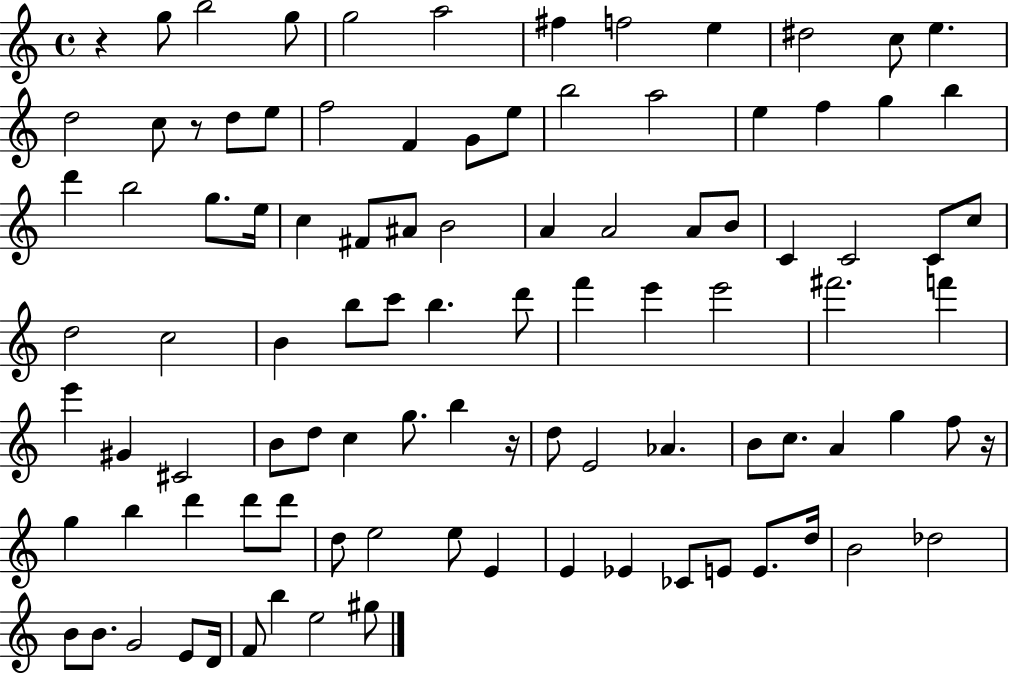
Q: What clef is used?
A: treble